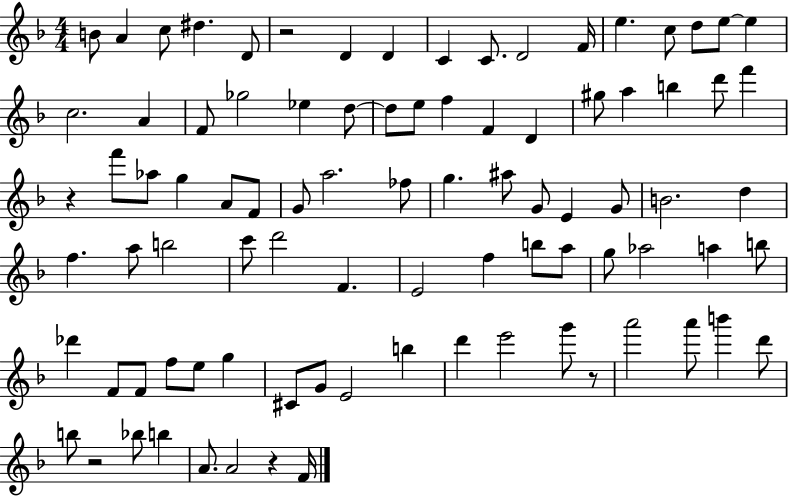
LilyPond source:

{
  \clef treble
  \numericTimeSignature
  \time 4/4
  \key f \major
  b'8 a'4 c''8 dis''4. d'8 | r2 d'4 d'4 | c'4 c'8. d'2 f'16 | e''4. c''8 d''8 e''8~ e''4 | \break c''2. a'4 | f'8 ges''2 ees''4 d''8~ | d''8 e''8 f''4 f'4 d'4 | gis''8 a''4 b''4 d'''8 f'''4 | \break r4 f'''8 aes''8 g''4 a'8 f'8 | g'8 a''2. fes''8 | g''4. ais''8 g'8 e'4 g'8 | b'2. d''4 | \break f''4. a''8 b''2 | c'''8 d'''2 f'4. | e'2 f''4 b''8 a''8 | g''8 aes''2 a''4 b''8 | \break des'''4 f'8 f'8 f''8 e''8 g''4 | cis'8 g'8 e'2 b''4 | d'''4 e'''2 g'''8 r8 | a'''2 a'''8 b'''4 d'''8 | \break b''8 r2 bes''8 b''4 | a'8. a'2 r4 f'16 | \bar "|."
}